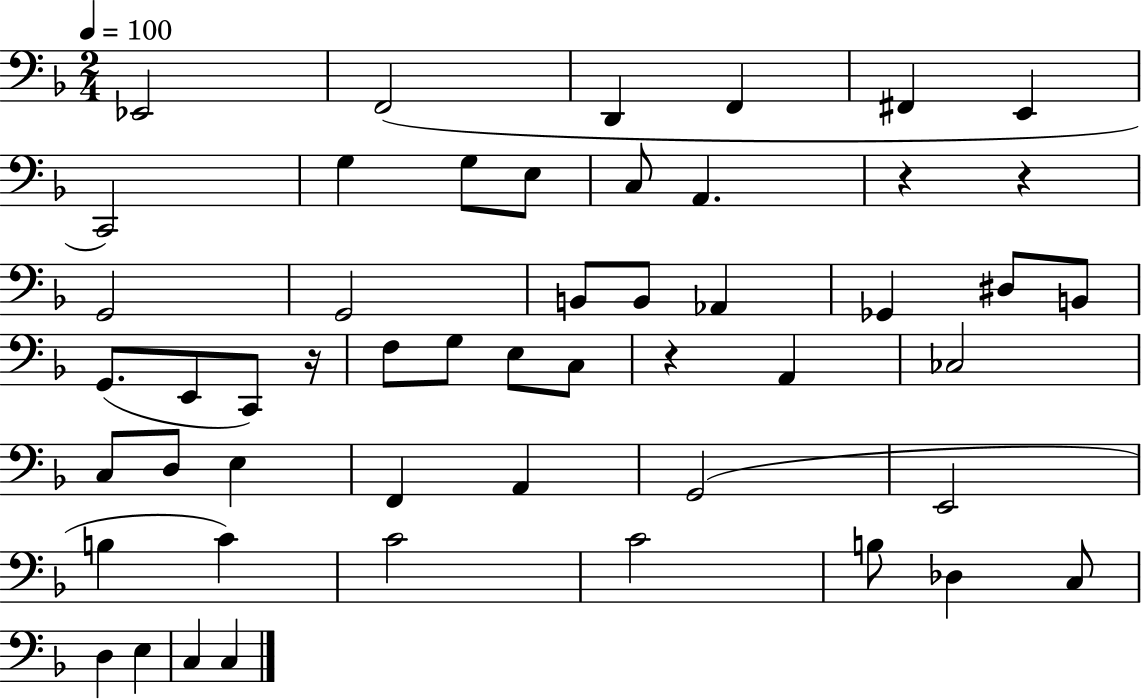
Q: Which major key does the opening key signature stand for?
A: F major